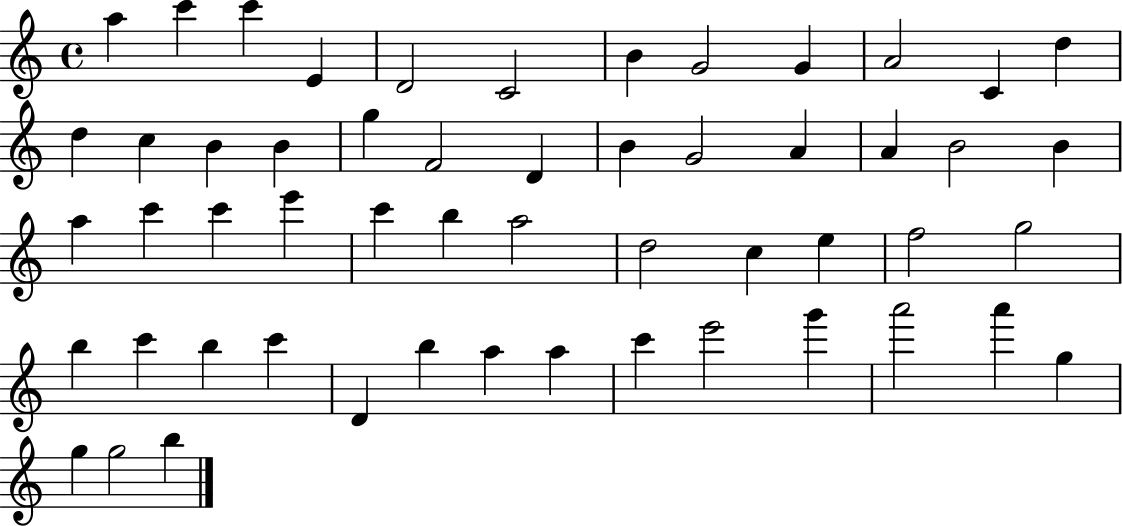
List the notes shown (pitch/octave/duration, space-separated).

A5/q C6/q C6/q E4/q D4/h C4/h B4/q G4/h G4/q A4/h C4/q D5/q D5/q C5/q B4/q B4/q G5/q F4/h D4/q B4/q G4/h A4/q A4/q B4/h B4/q A5/q C6/q C6/q E6/q C6/q B5/q A5/h D5/h C5/q E5/q F5/h G5/h B5/q C6/q B5/q C6/q D4/q B5/q A5/q A5/q C6/q E6/h G6/q A6/h A6/q G5/q G5/q G5/h B5/q